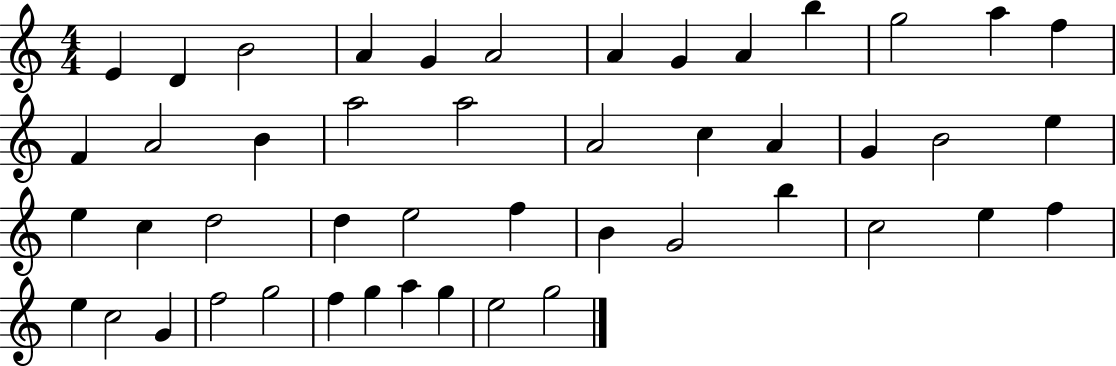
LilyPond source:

{
  \clef treble
  \numericTimeSignature
  \time 4/4
  \key c \major
  e'4 d'4 b'2 | a'4 g'4 a'2 | a'4 g'4 a'4 b''4 | g''2 a''4 f''4 | \break f'4 a'2 b'4 | a''2 a''2 | a'2 c''4 a'4 | g'4 b'2 e''4 | \break e''4 c''4 d''2 | d''4 e''2 f''4 | b'4 g'2 b''4 | c''2 e''4 f''4 | \break e''4 c''2 g'4 | f''2 g''2 | f''4 g''4 a''4 g''4 | e''2 g''2 | \break \bar "|."
}